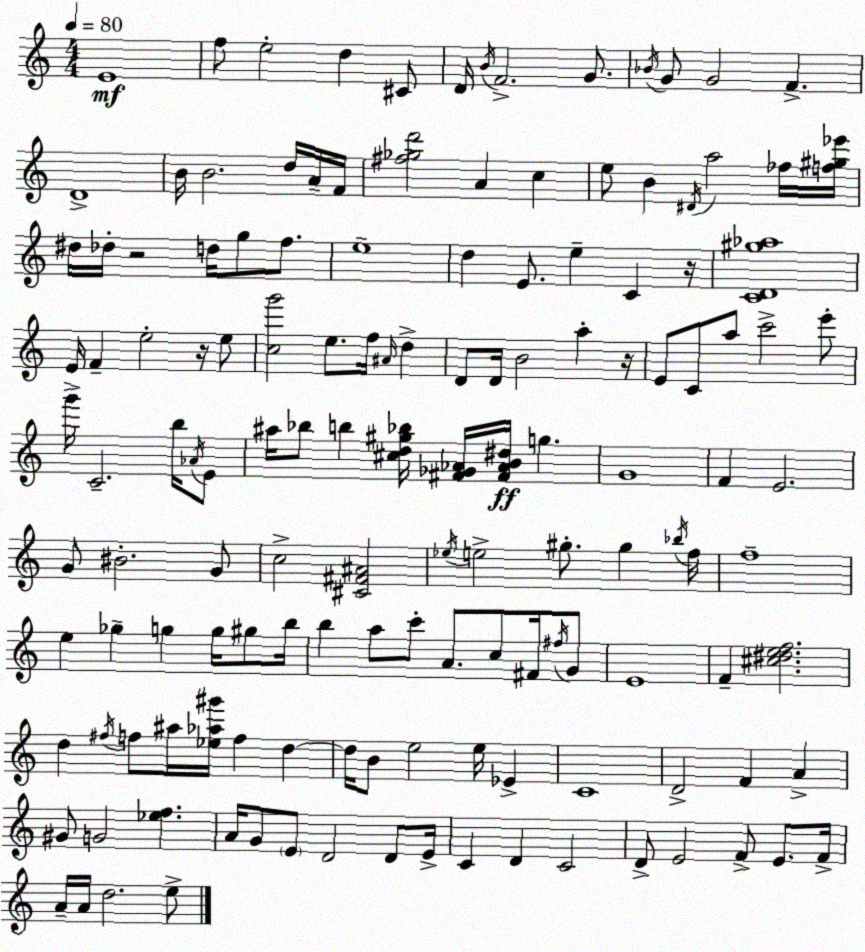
X:1
T:
M:4/4
L:1/8
Q:1/4=80
K:C
!mf!E8 | f .e4 d2 ^C | D/2 {/B/2} !accent!F6 G3/2 | {/_B/2} G G4 !accent!F3 |
!accent!D8 | B/2 B6 d/2 !tenuto!A/2 F/2 | [^f_gd']4 A2 c2 | e B2 {/^D/2} a4 _f/2 [=f^g_e']/2 |
^d/2 ._d/2 z4 =d/2 g f3/2 | !tenuto!e8 | d2 E3/2 !tenuto!e2 C2 z/2 | [CD^g_a]8 |
E/2 !tenuto!F2 .e4 z/2 e | [cg']4 e3/2 f/2 {^A/2} !accent!d2 | D D/2 B4 .a2 z/2 | E C a !accent!c'4 .e' |
!accent!g'/2 !tenuto!C6 b/2 {/_A/2} E | ^a/2 _b =b2 [^cd^g_b]/2 [^F_G_A]/2 !ff![^F_A=B^d]/2 =g3 | G8 | F2 E6 |
G .^B6 G | !accent!c4 [^C^F^A]4 | {/_e/2} !accent!=e4 .^g3/2 ^g2 {/_b/2} f/2 | !tenuto!f8 |
e2 !tenuto!_g2 =g2 =g/2 ^g b/2 | b2 a .c' A3/2 c ^F/2 {/^f/2} G | E8 | !tenuto!F2 [^c^def]6 |
d2 {/^f/2} =f ^a/2 [_e_a^g']/2 =f2 d2- | d/2 B e4 e/2 !accent!_E2 | C8 | !accent!D4 F2 !accent!A2 |
^G =G4 [_ef]3 | A/2 G E D4 D !accent!E/2 | C2 D2 C4 | !accent!D E4 !accent!F E3/2 !accent!F/2 |
!tenuto!A/2 A/2 d6 !accent!e |]